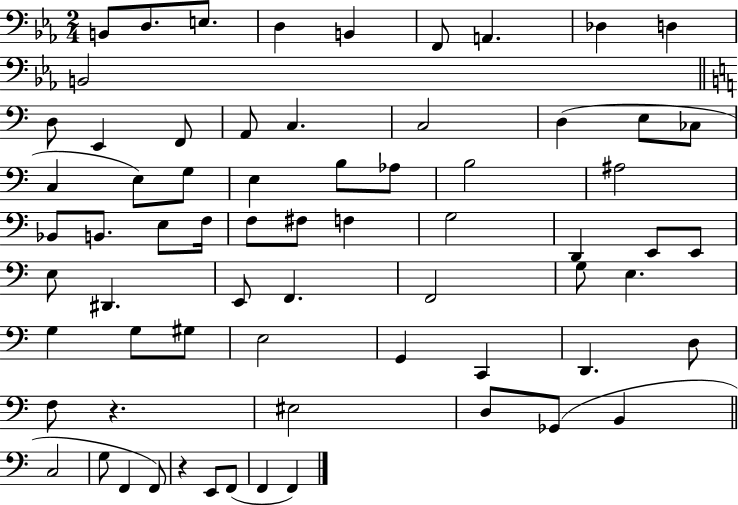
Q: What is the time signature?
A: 2/4